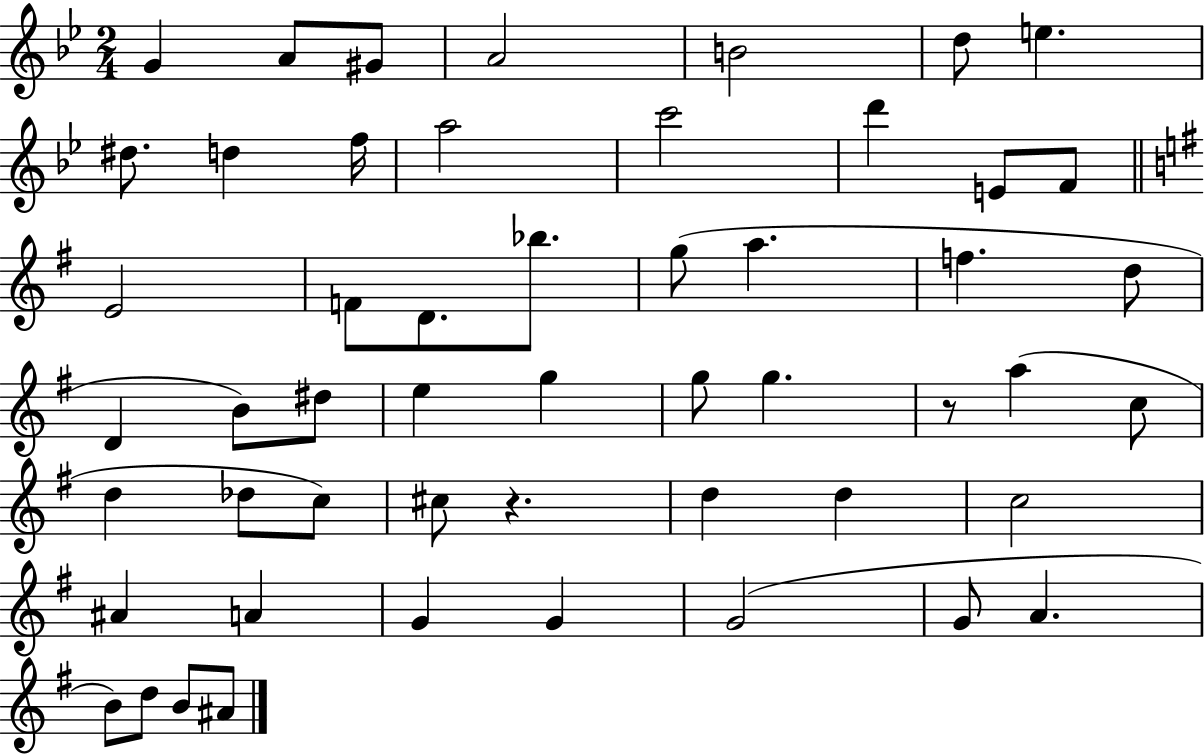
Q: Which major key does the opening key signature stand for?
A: Bb major